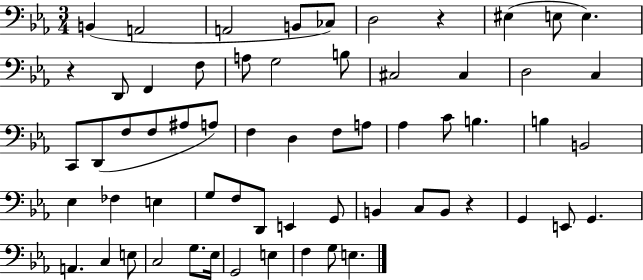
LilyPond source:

{
  \clef bass
  \numericTimeSignature
  \time 3/4
  \key ees \major
  b,4( a,2 | a,2 b,8 ces8) | d2 r4 | eis4( e8 e4.) | \break r4 d,8 f,4 f8 | a8 g2 b8 | cis2 cis4 | d2 c4 | \break c,8 d,8( f8 f8 ais8 a8) | f4 d4 f8 a8 | aes4 c'8 b4. | b4 b,2 | \break ees4 fes4 e4 | g8 f8 d,8 e,4 g,8 | b,4 c8 b,8 r4 | g,4 e,8 g,4. | \break a,4. c4 e8 | c2 g8. ees16 | g,2 e4 | f4 g8 e4. | \break \bar "|."
}